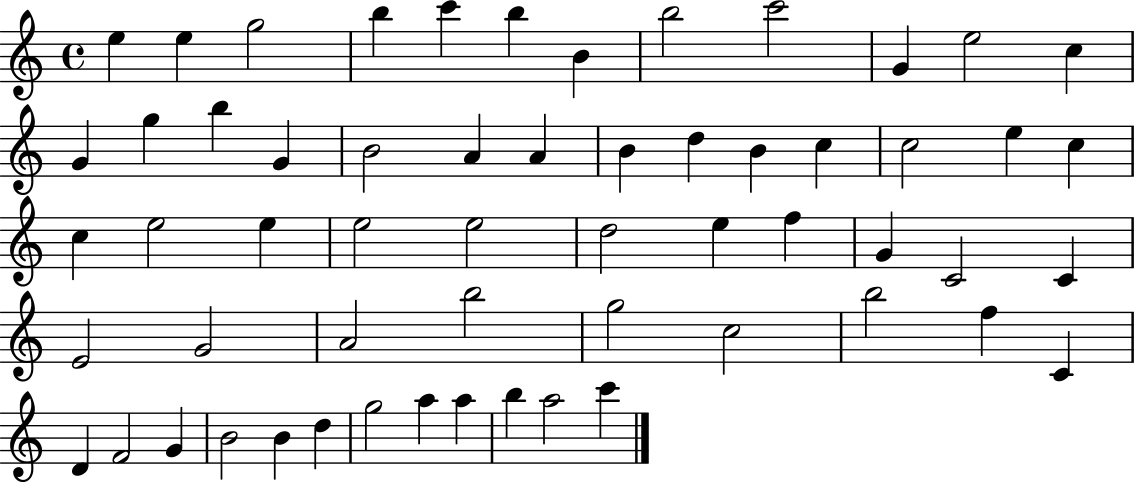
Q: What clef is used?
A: treble